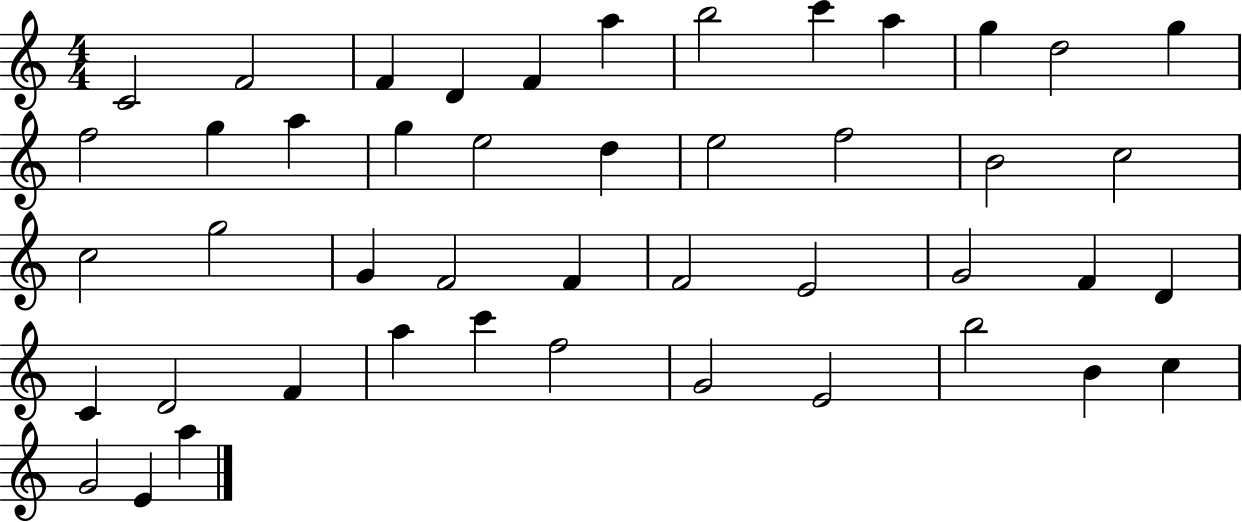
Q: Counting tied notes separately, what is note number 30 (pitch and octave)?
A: G4